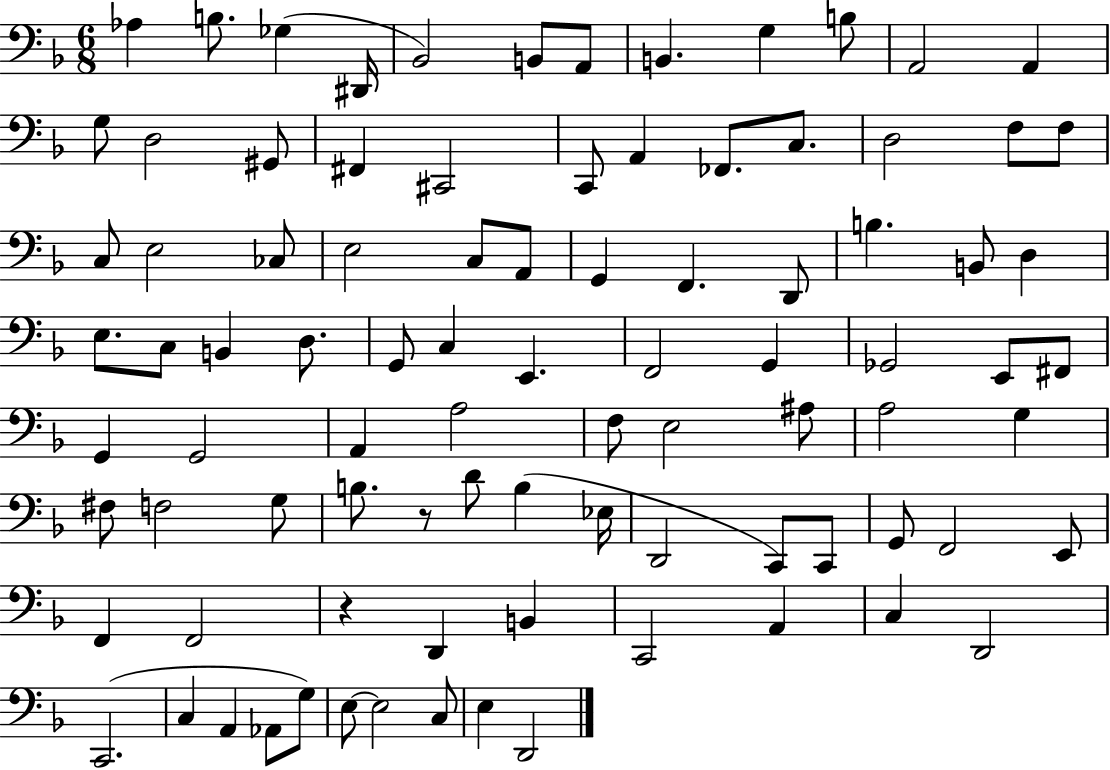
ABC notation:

X:1
T:
M:6/8
L:1/8
K:F clef=bass
_A,2 =B,3/2 (_G,2 ^D,,/2 | B,,4) =B,, A,, | =B,,3 G,2 =B, | A,,4 A,,2 |
G, D,4 ^G,, | ^F,,2 ^C,,4 | C,, A,,2 _F,,3/2 C,3/2 | D,4 F, F, |
C, E,4 _C, | E,4 C, A,, | G,,2 F,,3 D,, | =B,3 =B,, D,2 |
E,3/2 C, =B,,2 D,3/2 | G,, C,2 E,,3 | F,,4 G,,2 | _G,,4 E,, ^F,, |
G,,2 G,,4 | A,,2 A,4 | F, E,4 ^A, | A,4 G,2 |
^F, =F,4 G, | =B,3/2 z D (=B,2 _E,/2 | D,,4 C,,) C,, | G,, F,,4 E,, |
F,,2 F,,4 | z2 D,,2 =B,,2 | C,,4 A,,2 | C,2 D,,4 |
(C,,6 | C,2 A,,2 _A,, G,) | E,- E,4 C, | E,2 D,,4 |]